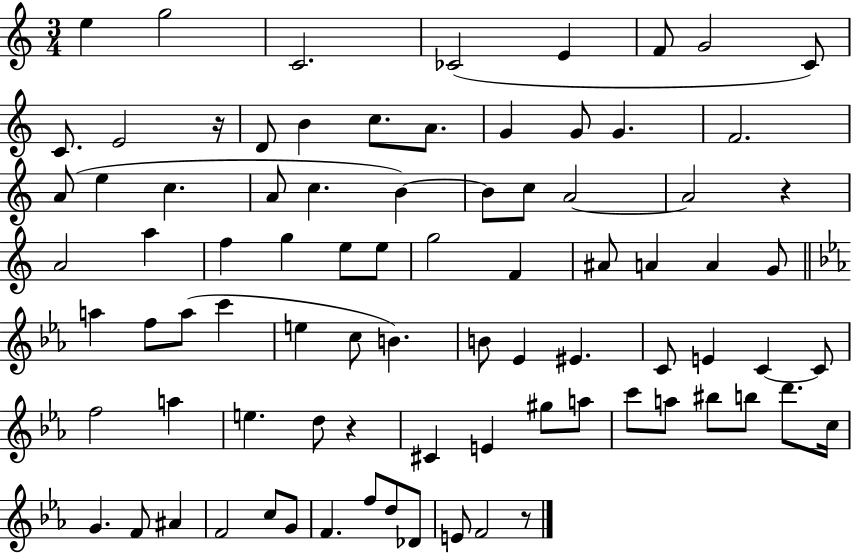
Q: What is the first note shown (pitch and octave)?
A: E5